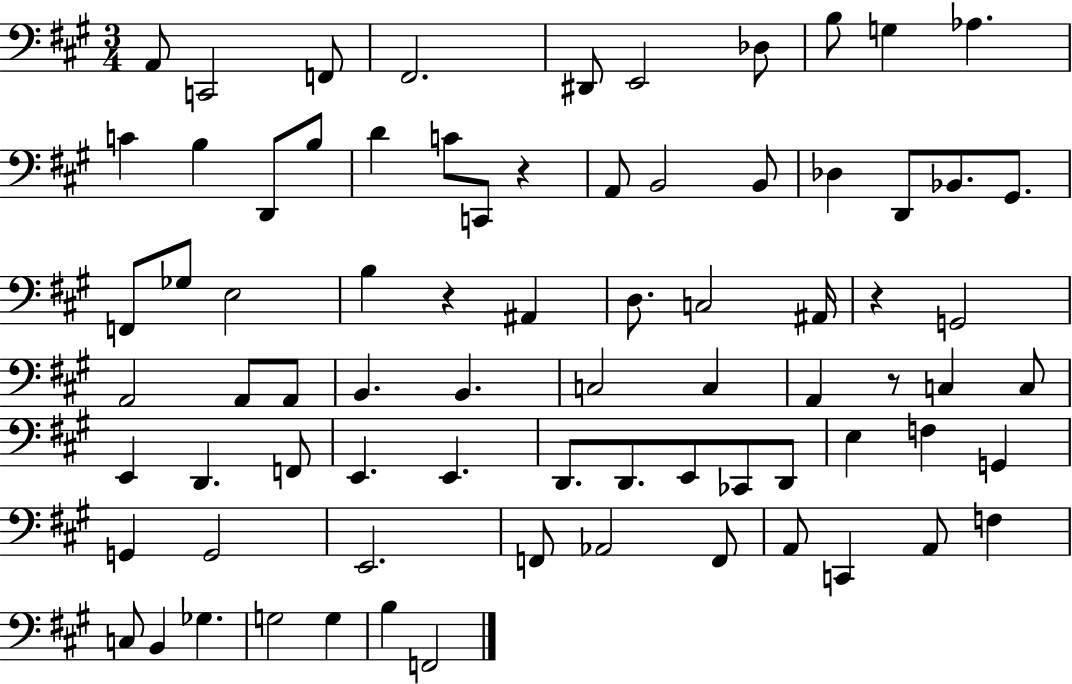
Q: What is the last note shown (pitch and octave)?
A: F2